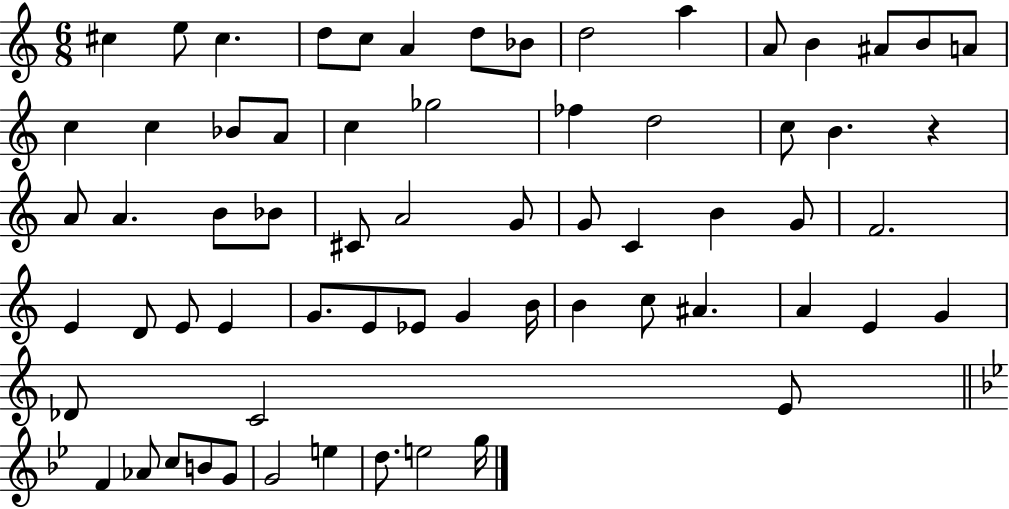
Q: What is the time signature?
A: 6/8